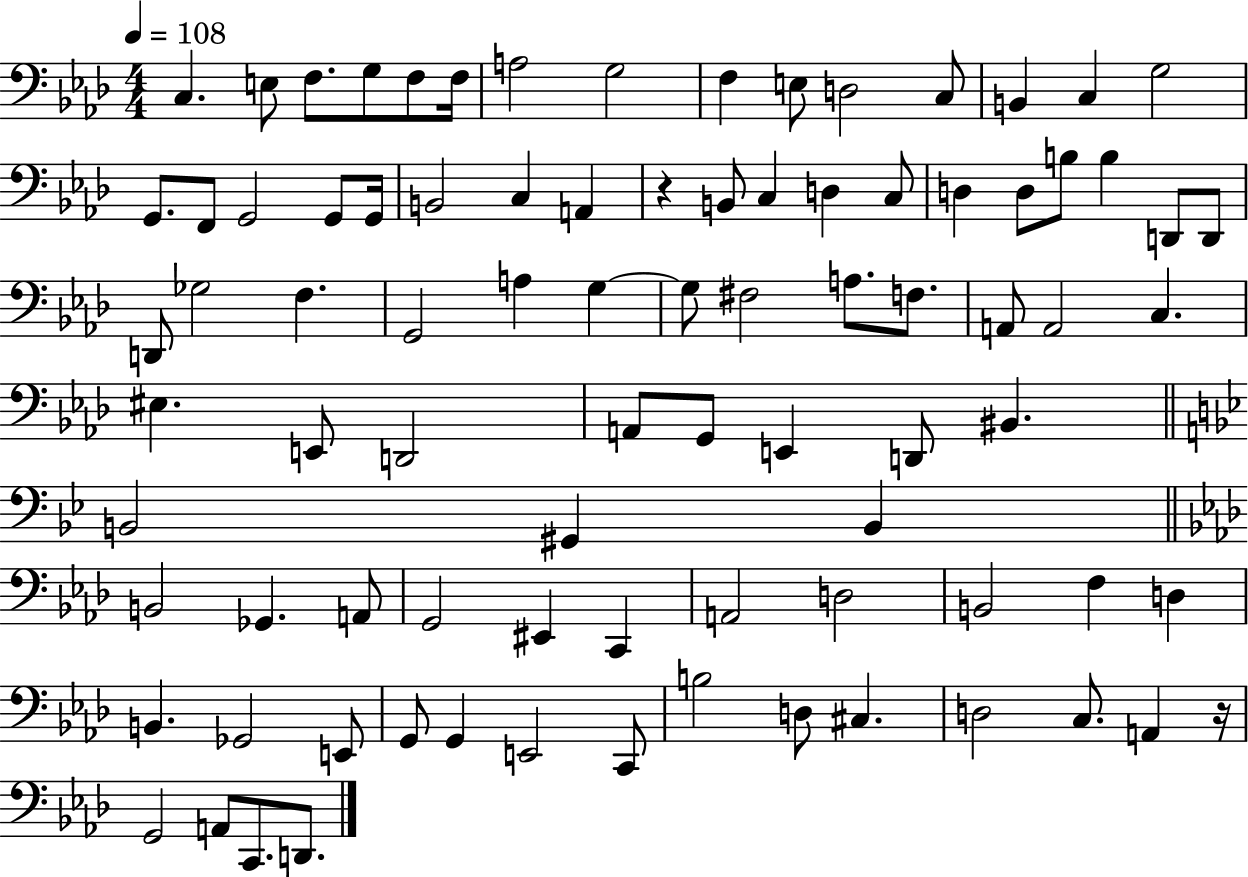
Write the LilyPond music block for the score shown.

{
  \clef bass
  \numericTimeSignature
  \time 4/4
  \key aes \major
  \tempo 4 = 108
  c4. e8 f8. g8 f8 f16 | a2 g2 | f4 e8 d2 c8 | b,4 c4 g2 | \break g,8. f,8 g,2 g,8 g,16 | b,2 c4 a,4 | r4 b,8 c4 d4 c8 | d4 d8 b8 b4 d,8 d,8 | \break d,8 ges2 f4. | g,2 a4 g4~ | g8 fis2 a8. f8. | a,8 a,2 c4. | \break eis4. e,8 d,2 | a,8 g,8 e,4 d,8 bis,4. | \bar "||" \break \key g \minor b,2 gis,4 b,4 | \bar "||" \break \key aes \major b,2 ges,4. a,8 | g,2 eis,4 c,4 | a,2 d2 | b,2 f4 d4 | \break b,4. ges,2 e,8 | g,8 g,4 e,2 c,8 | b2 d8 cis4. | d2 c8. a,4 r16 | \break g,2 a,8 c,8. d,8. | \bar "|."
}